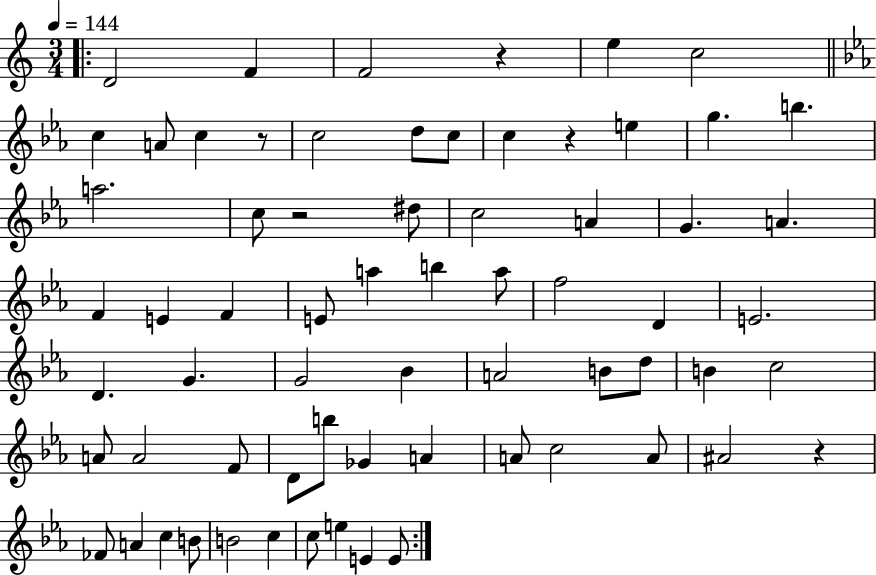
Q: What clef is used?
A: treble